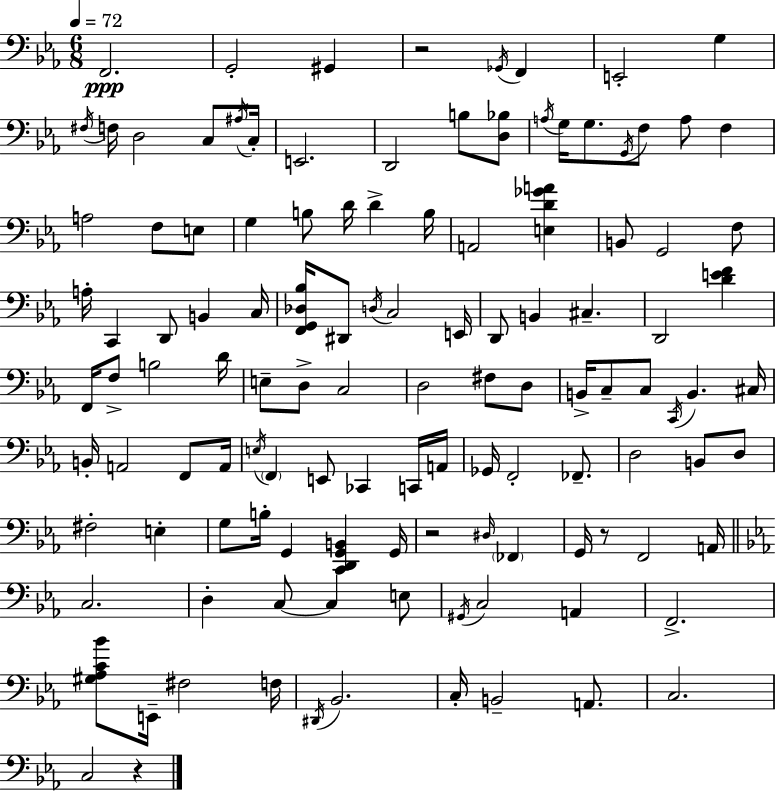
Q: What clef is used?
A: bass